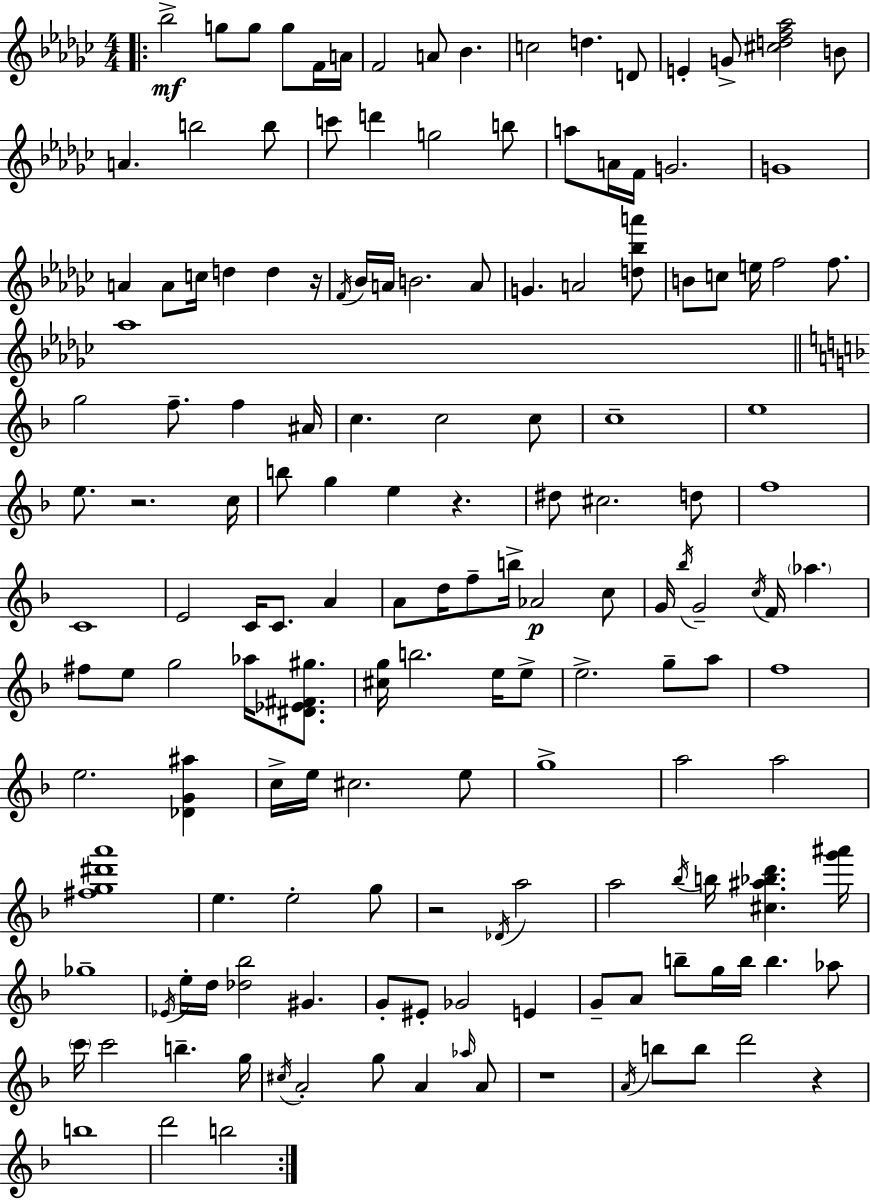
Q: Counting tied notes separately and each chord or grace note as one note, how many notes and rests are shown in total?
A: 155